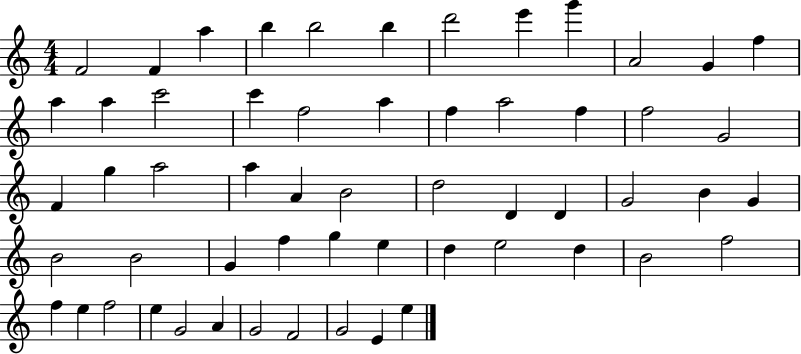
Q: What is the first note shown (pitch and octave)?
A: F4